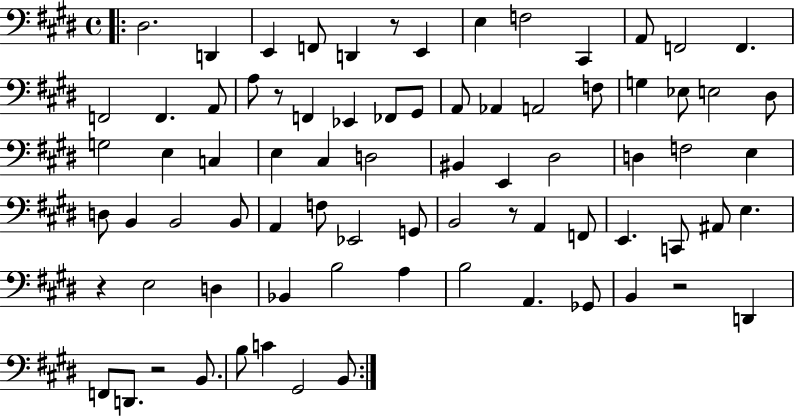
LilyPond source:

{
  \clef bass
  \time 4/4
  \defaultTimeSignature
  \key e \major
  \repeat volta 2 { \bar ".|:" dis2. d,4 | e,4 f,8 d,4 r8 e,4 | e4 f2 cis,4 | a,8 f,2 f,4. | \break f,2 f,4. a,8 | a8 r8 f,4 ees,4 fes,8 gis,8 | a,8 aes,4 a,2 f8 | g4 ees8 e2 dis8 | \break g2 e4 c4 | e4 cis4 d2 | bis,4 e,4 dis2 | d4 f2 e4 | \break d8 b,4 b,2 b,8 | a,4 f8 ees,2 g,8 | b,2 r8 a,4 f,8 | e,4. c,8 ais,8 e4. | \break r4 e2 d4 | bes,4 b2 a4 | b2 a,4. ges,8 | b,4 r2 d,4 | \break f,8 d,8. r2 b,8. | b8 c'4 gis,2 b,8 | }
}